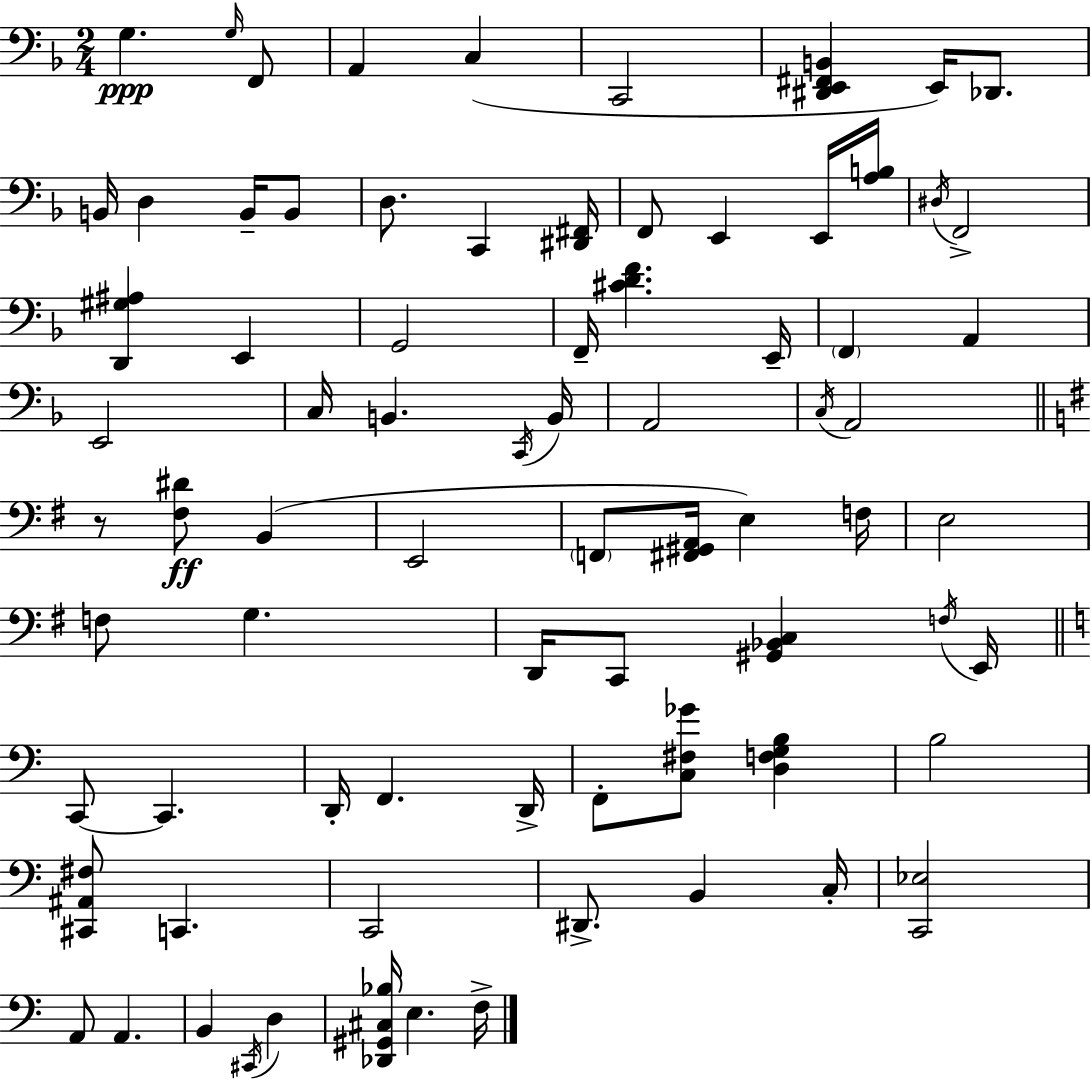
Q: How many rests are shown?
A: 1